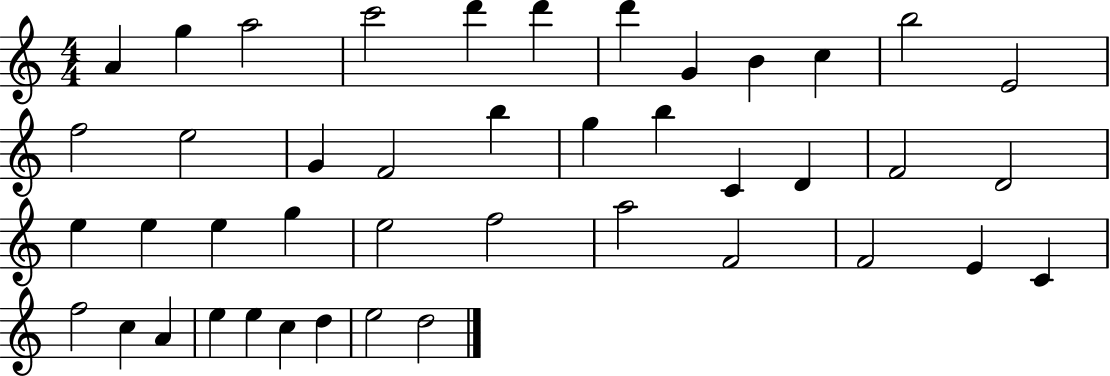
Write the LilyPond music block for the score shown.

{
  \clef treble
  \numericTimeSignature
  \time 4/4
  \key c \major
  a'4 g''4 a''2 | c'''2 d'''4 d'''4 | d'''4 g'4 b'4 c''4 | b''2 e'2 | \break f''2 e''2 | g'4 f'2 b''4 | g''4 b''4 c'4 d'4 | f'2 d'2 | \break e''4 e''4 e''4 g''4 | e''2 f''2 | a''2 f'2 | f'2 e'4 c'4 | \break f''2 c''4 a'4 | e''4 e''4 c''4 d''4 | e''2 d''2 | \bar "|."
}